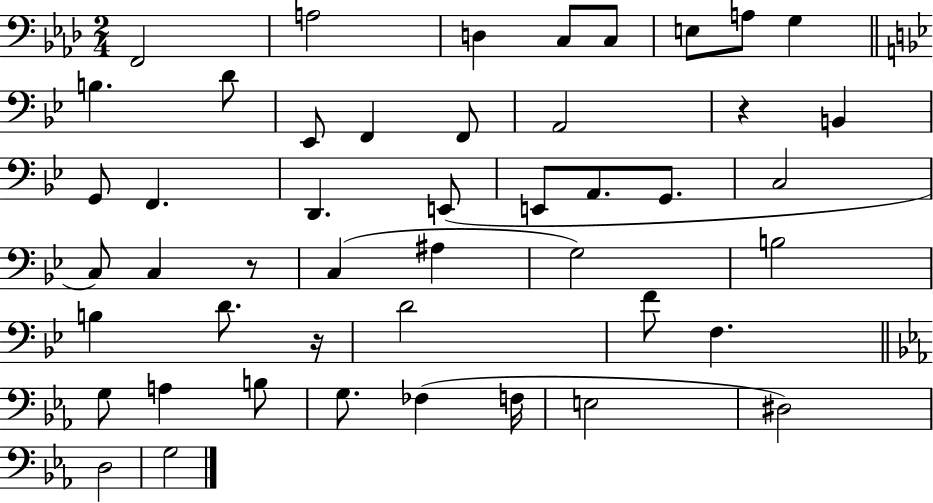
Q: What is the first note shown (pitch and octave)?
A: F2